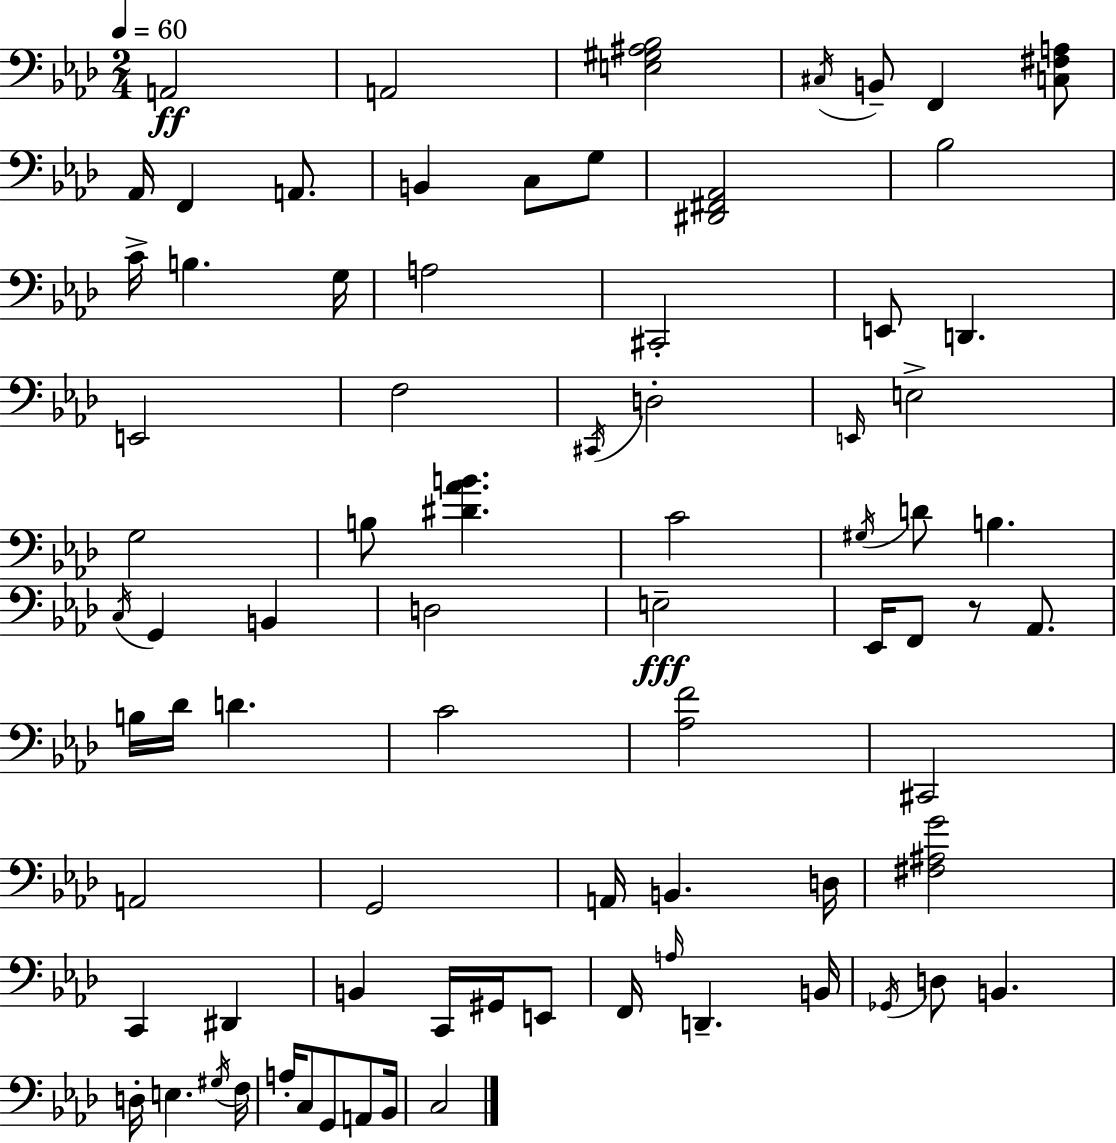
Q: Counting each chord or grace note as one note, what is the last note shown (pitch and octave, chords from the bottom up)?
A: C3